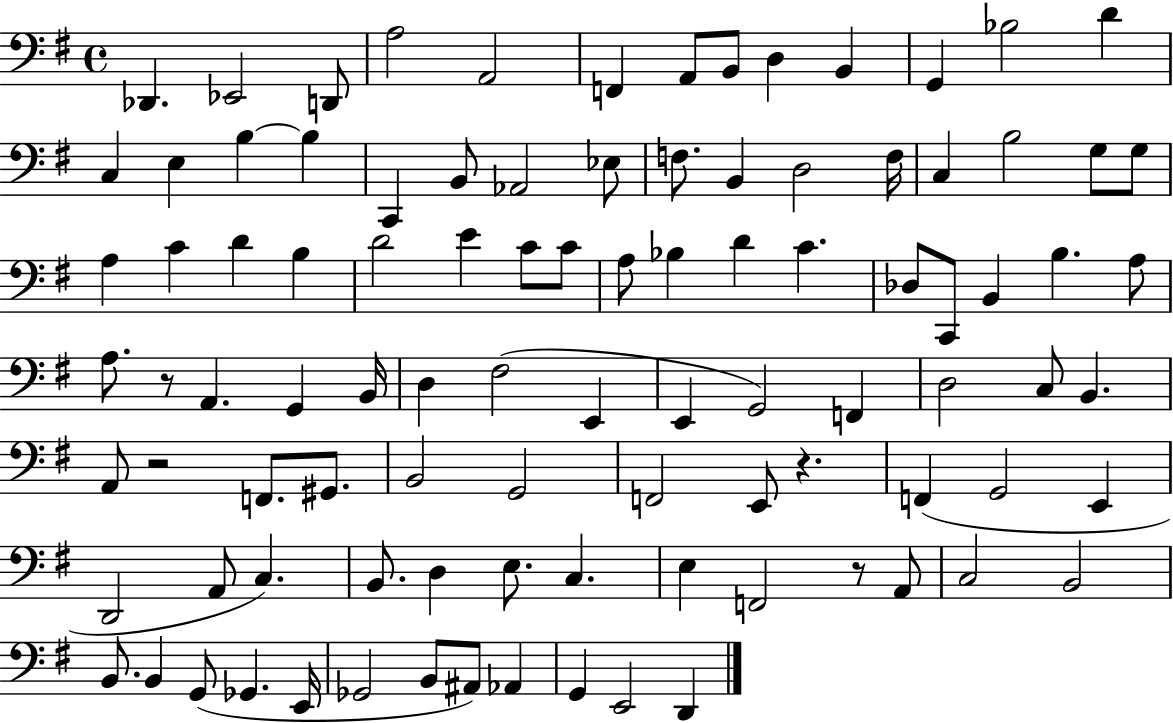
X:1
T:
M:C
L:1/8
K:G clef=bass
_D,,3 _E,,4 =D,, | A,4 A,,4 | =F,,2 A,, B,, D,2 B,,2 | G,,2 _B,4 D2 |
C,2 E,2 B,2- B,2 | C,,2 B,, _A,,4 _E, | =F,3/2 B,,2 D,4 =F,/2 | C,2 B,4 G, G, |
A,2 C2 D2 B,2 | D4 E2 C C | A, _B,2 D2 C3 | _D, C,, B,,2 B,3 A, |
A,3/2 z A,,3 G,,2 B,,/2 | D,2 (F,4 E,,2 | E,,2 G,,4) =F,,2 | D,4 C, B,,3 |
A,, z4 =F,,3/2 ^G,,3/2 | B,,4 G,,4 | =F,,4 E,, z3 | (=F,,2 G,,4 E,,2 |
D,,4 A,, C,3) | B,,3/2 D,2 E,3/2 C,3 | E,2 =F,,4 z A,, | C,4 B,,4 |
B,,3/2 B,,2 (G,, _G,,3 E,,/2 | _G,,4 B,, ^A,,) _A,,2 | G,,2 E,,4 D,,2 |]